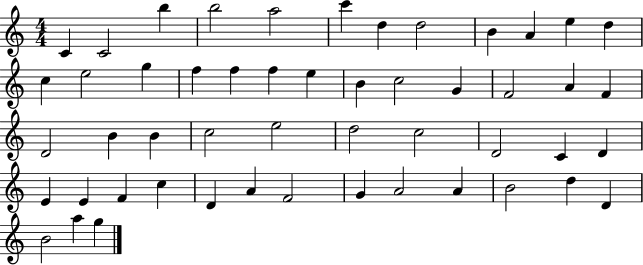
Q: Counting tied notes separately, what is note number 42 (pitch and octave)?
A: F4